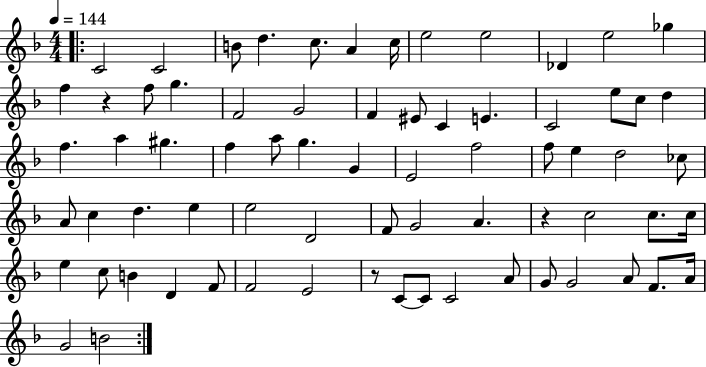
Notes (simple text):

C4/h C4/h B4/e D5/q. C5/e. A4/q C5/s E5/h E5/h Db4/q E5/h Gb5/q F5/q R/q F5/e G5/q. F4/h G4/h F4/q E#4/e C4/q E4/q. C4/h E5/e C5/e D5/q F5/q. A5/q G#5/q. F5/q A5/e G5/q. G4/q E4/h F5/h F5/e E5/q D5/h Cb5/e A4/e C5/q D5/q. E5/q E5/h D4/h F4/e G4/h A4/q. R/q C5/h C5/e. C5/s E5/q C5/e B4/q D4/q F4/e F4/h E4/h R/e C4/e C4/e C4/h A4/e G4/e G4/h A4/e F4/e. A4/s G4/h B4/h